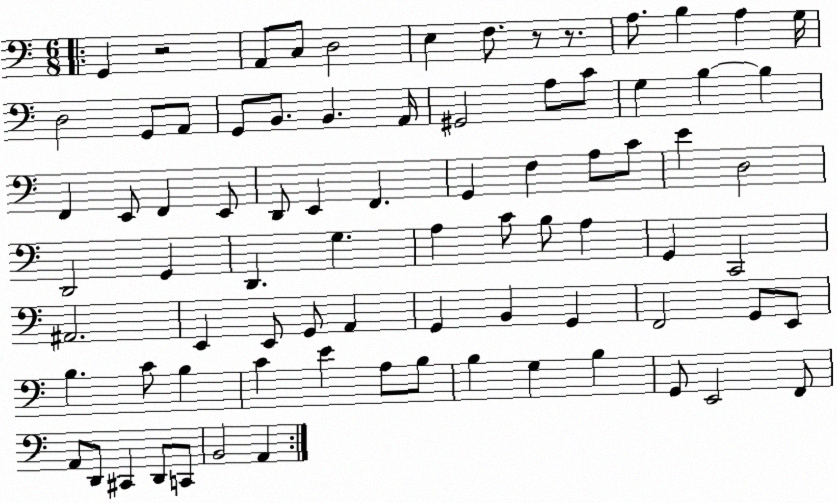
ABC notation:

X:1
T:
M:6/8
L:1/8
K:C clef=bass
|: G,,2 z4 | A,, C, D,4 | E,2 F,3/2 z z3/2 | A,3/2 B,2 A,2 G,/2 |
D,4 G,, A,, | G,, B,,3/2 B,,3 A,,/2 | ^G,,4 A, C | G,2 B,2- B,2 |
F,,2 E,, F,,2 E,, | D,, E,,2 F,,3 | G,,2 F,2 A, C | E2 D,4 |
D,,4 G,,2 | D,,3 G,3 | A,2 C B, A,2 | G,,2 C,,4 |
^A,,6 | E,,2 E,, G,, A,,2 | G,,2 B,,2 G,,2 | F,,4 G,, E,, |
B,3 C B,2 | C2 E2 A, B, | B,2 G,2 B,2 | G,, E,,4 F,, |
A,, D,, ^C,,2 D,, =C,, | B,,4 A,,2 :|